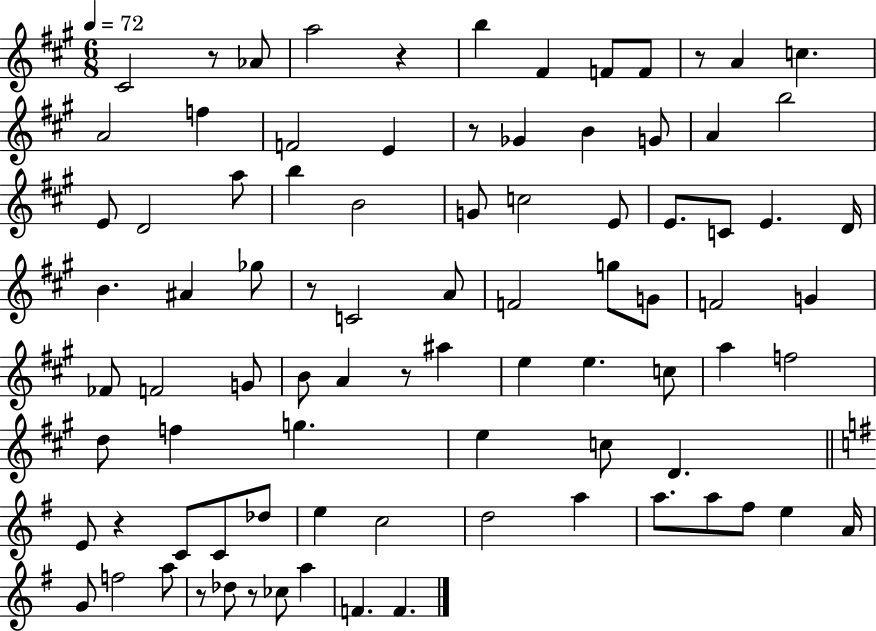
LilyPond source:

{
  \clef treble
  \numericTimeSignature
  \time 6/8
  \key a \major
  \tempo 4 = 72
  cis'2 r8 aes'8 | a''2 r4 | b''4 fis'4 f'8 f'8 | r8 a'4 c''4. | \break a'2 f''4 | f'2 e'4 | r8 ges'4 b'4 g'8 | a'4 b''2 | \break e'8 d'2 a''8 | b''4 b'2 | g'8 c''2 e'8 | e'8. c'8 e'4. d'16 | \break b'4. ais'4 ges''8 | r8 c'2 a'8 | f'2 g''8 g'8 | f'2 g'4 | \break fes'8 f'2 g'8 | b'8 a'4 r8 ais''4 | e''4 e''4. c''8 | a''4 f''2 | \break d''8 f''4 g''4. | e''4 c''8 d'4. | \bar "||" \break \key g \major e'8 r4 c'8 c'8 des''8 | e''4 c''2 | d''2 a''4 | a''8. a''8 fis''8 e''4 a'16 | \break g'8 f''2 a''8 | r8 des''8 r8 ces''8 a''4 | f'4. f'4. | \bar "|."
}